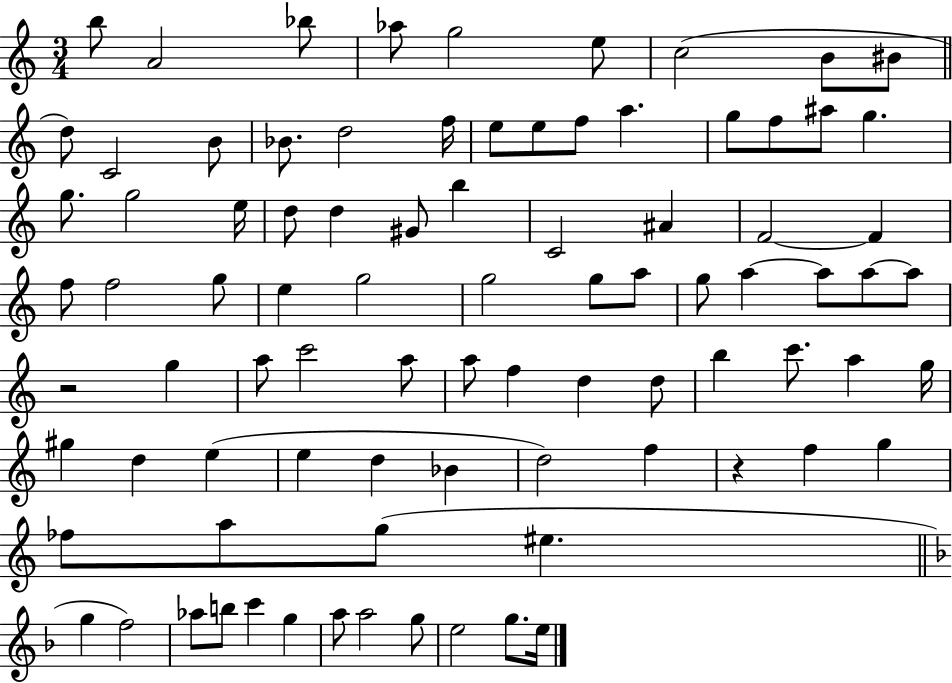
B5/e A4/h Bb5/e Ab5/e G5/h E5/e C5/h B4/e B#4/e D5/e C4/h B4/e Bb4/e. D5/h F5/s E5/e E5/e F5/e A5/q. G5/e F5/e A#5/e G5/q. G5/e. G5/h E5/s D5/e D5/q G#4/e B5/q C4/h A#4/q F4/h F4/q F5/e F5/h G5/e E5/q G5/h G5/h G5/e A5/e G5/e A5/q A5/e A5/e A5/e R/h G5/q A5/e C6/h A5/e A5/e F5/q D5/q D5/e B5/q C6/e. A5/q G5/s G#5/q D5/q E5/q E5/q D5/q Bb4/q D5/h F5/q R/q F5/q G5/q Fb5/e A5/e G5/e E#5/q. G5/q F5/h Ab5/e B5/e C6/q G5/q A5/e A5/h G5/e E5/h G5/e. E5/s